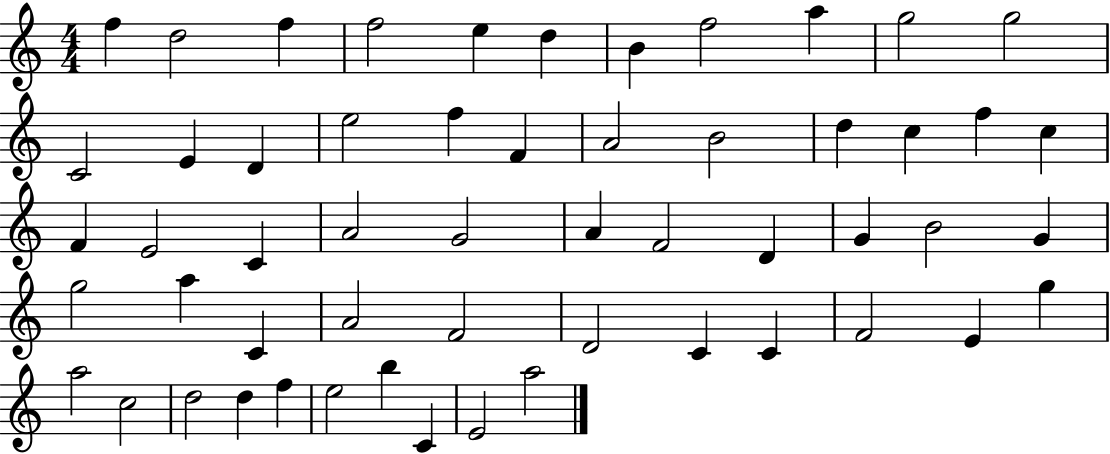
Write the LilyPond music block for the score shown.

{
  \clef treble
  \numericTimeSignature
  \time 4/4
  \key c \major
  f''4 d''2 f''4 | f''2 e''4 d''4 | b'4 f''2 a''4 | g''2 g''2 | \break c'2 e'4 d'4 | e''2 f''4 f'4 | a'2 b'2 | d''4 c''4 f''4 c''4 | \break f'4 e'2 c'4 | a'2 g'2 | a'4 f'2 d'4 | g'4 b'2 g'4 | \break g''2 a''4 c'4 | a'2 f'2 | d'2 c'4 c'4 | f'2 e'4 g''4 | \break a''2 c''2 | d''2 d''4 f''4 | e''2 b''4 c'4 | e'2 a''2 | \break \bar "|."
}